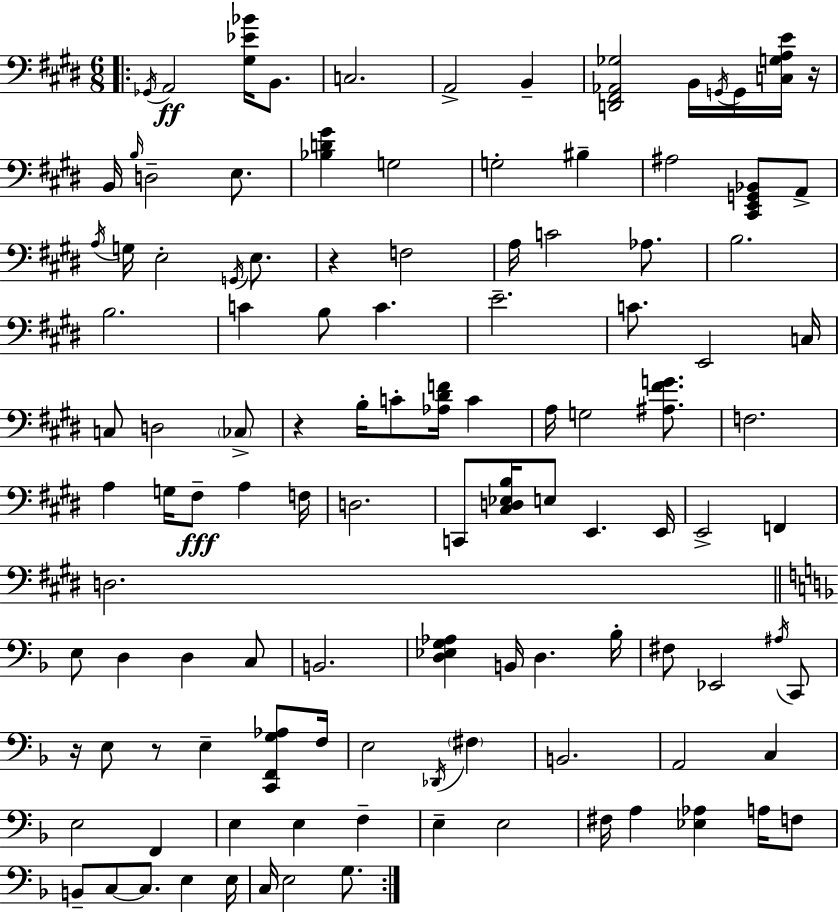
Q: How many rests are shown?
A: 5